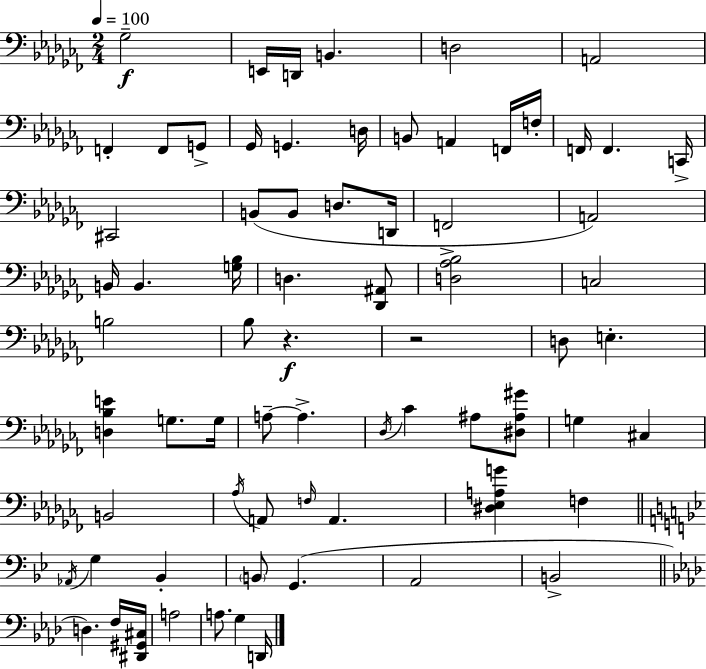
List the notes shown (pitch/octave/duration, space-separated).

Gb3/h E2/s D2/s B2/q. D3/h A2/h F2/q F2/e G2/e Gb2/s G2/q. D3/s B2/e A2/q F2/s F3/s F2/s F2/q. C2/s C#2/h B2/e B2/e D3/e. D2/s F2/h A2/h B2/s B2/q. [G3,Bb3]/s D3/q. [Db2,A#2]/e [D3,Ab3,Bb3]/h C3/h B3/h Bb3/e R/q. R/h D3/e E3/q. [D3,Bb3,E4]/q G3/e. G3/s A3/e A3/q. {Db3/s} Cb4/q A#3/e [D#3,A#3,G#4]/e G3/q C#3/q B2/h {Ab3/s} A2/e {F3/s} A2/q. [D#3,Eb3,A3,G4]/q F3/q {Ab2/s} G3/q Bb2/q B2/e G2/q. A2/h B2/h D3/q. F3/s [D#2,G#2,C#3]/s A3/h A3/e. G3/q D2/s